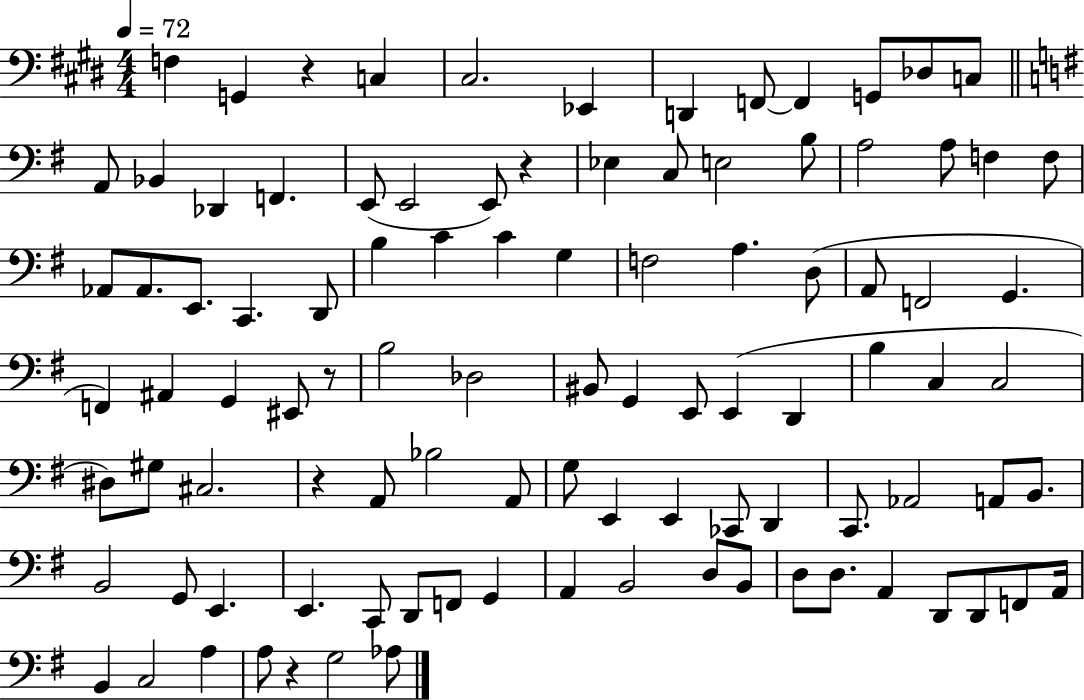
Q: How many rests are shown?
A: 5